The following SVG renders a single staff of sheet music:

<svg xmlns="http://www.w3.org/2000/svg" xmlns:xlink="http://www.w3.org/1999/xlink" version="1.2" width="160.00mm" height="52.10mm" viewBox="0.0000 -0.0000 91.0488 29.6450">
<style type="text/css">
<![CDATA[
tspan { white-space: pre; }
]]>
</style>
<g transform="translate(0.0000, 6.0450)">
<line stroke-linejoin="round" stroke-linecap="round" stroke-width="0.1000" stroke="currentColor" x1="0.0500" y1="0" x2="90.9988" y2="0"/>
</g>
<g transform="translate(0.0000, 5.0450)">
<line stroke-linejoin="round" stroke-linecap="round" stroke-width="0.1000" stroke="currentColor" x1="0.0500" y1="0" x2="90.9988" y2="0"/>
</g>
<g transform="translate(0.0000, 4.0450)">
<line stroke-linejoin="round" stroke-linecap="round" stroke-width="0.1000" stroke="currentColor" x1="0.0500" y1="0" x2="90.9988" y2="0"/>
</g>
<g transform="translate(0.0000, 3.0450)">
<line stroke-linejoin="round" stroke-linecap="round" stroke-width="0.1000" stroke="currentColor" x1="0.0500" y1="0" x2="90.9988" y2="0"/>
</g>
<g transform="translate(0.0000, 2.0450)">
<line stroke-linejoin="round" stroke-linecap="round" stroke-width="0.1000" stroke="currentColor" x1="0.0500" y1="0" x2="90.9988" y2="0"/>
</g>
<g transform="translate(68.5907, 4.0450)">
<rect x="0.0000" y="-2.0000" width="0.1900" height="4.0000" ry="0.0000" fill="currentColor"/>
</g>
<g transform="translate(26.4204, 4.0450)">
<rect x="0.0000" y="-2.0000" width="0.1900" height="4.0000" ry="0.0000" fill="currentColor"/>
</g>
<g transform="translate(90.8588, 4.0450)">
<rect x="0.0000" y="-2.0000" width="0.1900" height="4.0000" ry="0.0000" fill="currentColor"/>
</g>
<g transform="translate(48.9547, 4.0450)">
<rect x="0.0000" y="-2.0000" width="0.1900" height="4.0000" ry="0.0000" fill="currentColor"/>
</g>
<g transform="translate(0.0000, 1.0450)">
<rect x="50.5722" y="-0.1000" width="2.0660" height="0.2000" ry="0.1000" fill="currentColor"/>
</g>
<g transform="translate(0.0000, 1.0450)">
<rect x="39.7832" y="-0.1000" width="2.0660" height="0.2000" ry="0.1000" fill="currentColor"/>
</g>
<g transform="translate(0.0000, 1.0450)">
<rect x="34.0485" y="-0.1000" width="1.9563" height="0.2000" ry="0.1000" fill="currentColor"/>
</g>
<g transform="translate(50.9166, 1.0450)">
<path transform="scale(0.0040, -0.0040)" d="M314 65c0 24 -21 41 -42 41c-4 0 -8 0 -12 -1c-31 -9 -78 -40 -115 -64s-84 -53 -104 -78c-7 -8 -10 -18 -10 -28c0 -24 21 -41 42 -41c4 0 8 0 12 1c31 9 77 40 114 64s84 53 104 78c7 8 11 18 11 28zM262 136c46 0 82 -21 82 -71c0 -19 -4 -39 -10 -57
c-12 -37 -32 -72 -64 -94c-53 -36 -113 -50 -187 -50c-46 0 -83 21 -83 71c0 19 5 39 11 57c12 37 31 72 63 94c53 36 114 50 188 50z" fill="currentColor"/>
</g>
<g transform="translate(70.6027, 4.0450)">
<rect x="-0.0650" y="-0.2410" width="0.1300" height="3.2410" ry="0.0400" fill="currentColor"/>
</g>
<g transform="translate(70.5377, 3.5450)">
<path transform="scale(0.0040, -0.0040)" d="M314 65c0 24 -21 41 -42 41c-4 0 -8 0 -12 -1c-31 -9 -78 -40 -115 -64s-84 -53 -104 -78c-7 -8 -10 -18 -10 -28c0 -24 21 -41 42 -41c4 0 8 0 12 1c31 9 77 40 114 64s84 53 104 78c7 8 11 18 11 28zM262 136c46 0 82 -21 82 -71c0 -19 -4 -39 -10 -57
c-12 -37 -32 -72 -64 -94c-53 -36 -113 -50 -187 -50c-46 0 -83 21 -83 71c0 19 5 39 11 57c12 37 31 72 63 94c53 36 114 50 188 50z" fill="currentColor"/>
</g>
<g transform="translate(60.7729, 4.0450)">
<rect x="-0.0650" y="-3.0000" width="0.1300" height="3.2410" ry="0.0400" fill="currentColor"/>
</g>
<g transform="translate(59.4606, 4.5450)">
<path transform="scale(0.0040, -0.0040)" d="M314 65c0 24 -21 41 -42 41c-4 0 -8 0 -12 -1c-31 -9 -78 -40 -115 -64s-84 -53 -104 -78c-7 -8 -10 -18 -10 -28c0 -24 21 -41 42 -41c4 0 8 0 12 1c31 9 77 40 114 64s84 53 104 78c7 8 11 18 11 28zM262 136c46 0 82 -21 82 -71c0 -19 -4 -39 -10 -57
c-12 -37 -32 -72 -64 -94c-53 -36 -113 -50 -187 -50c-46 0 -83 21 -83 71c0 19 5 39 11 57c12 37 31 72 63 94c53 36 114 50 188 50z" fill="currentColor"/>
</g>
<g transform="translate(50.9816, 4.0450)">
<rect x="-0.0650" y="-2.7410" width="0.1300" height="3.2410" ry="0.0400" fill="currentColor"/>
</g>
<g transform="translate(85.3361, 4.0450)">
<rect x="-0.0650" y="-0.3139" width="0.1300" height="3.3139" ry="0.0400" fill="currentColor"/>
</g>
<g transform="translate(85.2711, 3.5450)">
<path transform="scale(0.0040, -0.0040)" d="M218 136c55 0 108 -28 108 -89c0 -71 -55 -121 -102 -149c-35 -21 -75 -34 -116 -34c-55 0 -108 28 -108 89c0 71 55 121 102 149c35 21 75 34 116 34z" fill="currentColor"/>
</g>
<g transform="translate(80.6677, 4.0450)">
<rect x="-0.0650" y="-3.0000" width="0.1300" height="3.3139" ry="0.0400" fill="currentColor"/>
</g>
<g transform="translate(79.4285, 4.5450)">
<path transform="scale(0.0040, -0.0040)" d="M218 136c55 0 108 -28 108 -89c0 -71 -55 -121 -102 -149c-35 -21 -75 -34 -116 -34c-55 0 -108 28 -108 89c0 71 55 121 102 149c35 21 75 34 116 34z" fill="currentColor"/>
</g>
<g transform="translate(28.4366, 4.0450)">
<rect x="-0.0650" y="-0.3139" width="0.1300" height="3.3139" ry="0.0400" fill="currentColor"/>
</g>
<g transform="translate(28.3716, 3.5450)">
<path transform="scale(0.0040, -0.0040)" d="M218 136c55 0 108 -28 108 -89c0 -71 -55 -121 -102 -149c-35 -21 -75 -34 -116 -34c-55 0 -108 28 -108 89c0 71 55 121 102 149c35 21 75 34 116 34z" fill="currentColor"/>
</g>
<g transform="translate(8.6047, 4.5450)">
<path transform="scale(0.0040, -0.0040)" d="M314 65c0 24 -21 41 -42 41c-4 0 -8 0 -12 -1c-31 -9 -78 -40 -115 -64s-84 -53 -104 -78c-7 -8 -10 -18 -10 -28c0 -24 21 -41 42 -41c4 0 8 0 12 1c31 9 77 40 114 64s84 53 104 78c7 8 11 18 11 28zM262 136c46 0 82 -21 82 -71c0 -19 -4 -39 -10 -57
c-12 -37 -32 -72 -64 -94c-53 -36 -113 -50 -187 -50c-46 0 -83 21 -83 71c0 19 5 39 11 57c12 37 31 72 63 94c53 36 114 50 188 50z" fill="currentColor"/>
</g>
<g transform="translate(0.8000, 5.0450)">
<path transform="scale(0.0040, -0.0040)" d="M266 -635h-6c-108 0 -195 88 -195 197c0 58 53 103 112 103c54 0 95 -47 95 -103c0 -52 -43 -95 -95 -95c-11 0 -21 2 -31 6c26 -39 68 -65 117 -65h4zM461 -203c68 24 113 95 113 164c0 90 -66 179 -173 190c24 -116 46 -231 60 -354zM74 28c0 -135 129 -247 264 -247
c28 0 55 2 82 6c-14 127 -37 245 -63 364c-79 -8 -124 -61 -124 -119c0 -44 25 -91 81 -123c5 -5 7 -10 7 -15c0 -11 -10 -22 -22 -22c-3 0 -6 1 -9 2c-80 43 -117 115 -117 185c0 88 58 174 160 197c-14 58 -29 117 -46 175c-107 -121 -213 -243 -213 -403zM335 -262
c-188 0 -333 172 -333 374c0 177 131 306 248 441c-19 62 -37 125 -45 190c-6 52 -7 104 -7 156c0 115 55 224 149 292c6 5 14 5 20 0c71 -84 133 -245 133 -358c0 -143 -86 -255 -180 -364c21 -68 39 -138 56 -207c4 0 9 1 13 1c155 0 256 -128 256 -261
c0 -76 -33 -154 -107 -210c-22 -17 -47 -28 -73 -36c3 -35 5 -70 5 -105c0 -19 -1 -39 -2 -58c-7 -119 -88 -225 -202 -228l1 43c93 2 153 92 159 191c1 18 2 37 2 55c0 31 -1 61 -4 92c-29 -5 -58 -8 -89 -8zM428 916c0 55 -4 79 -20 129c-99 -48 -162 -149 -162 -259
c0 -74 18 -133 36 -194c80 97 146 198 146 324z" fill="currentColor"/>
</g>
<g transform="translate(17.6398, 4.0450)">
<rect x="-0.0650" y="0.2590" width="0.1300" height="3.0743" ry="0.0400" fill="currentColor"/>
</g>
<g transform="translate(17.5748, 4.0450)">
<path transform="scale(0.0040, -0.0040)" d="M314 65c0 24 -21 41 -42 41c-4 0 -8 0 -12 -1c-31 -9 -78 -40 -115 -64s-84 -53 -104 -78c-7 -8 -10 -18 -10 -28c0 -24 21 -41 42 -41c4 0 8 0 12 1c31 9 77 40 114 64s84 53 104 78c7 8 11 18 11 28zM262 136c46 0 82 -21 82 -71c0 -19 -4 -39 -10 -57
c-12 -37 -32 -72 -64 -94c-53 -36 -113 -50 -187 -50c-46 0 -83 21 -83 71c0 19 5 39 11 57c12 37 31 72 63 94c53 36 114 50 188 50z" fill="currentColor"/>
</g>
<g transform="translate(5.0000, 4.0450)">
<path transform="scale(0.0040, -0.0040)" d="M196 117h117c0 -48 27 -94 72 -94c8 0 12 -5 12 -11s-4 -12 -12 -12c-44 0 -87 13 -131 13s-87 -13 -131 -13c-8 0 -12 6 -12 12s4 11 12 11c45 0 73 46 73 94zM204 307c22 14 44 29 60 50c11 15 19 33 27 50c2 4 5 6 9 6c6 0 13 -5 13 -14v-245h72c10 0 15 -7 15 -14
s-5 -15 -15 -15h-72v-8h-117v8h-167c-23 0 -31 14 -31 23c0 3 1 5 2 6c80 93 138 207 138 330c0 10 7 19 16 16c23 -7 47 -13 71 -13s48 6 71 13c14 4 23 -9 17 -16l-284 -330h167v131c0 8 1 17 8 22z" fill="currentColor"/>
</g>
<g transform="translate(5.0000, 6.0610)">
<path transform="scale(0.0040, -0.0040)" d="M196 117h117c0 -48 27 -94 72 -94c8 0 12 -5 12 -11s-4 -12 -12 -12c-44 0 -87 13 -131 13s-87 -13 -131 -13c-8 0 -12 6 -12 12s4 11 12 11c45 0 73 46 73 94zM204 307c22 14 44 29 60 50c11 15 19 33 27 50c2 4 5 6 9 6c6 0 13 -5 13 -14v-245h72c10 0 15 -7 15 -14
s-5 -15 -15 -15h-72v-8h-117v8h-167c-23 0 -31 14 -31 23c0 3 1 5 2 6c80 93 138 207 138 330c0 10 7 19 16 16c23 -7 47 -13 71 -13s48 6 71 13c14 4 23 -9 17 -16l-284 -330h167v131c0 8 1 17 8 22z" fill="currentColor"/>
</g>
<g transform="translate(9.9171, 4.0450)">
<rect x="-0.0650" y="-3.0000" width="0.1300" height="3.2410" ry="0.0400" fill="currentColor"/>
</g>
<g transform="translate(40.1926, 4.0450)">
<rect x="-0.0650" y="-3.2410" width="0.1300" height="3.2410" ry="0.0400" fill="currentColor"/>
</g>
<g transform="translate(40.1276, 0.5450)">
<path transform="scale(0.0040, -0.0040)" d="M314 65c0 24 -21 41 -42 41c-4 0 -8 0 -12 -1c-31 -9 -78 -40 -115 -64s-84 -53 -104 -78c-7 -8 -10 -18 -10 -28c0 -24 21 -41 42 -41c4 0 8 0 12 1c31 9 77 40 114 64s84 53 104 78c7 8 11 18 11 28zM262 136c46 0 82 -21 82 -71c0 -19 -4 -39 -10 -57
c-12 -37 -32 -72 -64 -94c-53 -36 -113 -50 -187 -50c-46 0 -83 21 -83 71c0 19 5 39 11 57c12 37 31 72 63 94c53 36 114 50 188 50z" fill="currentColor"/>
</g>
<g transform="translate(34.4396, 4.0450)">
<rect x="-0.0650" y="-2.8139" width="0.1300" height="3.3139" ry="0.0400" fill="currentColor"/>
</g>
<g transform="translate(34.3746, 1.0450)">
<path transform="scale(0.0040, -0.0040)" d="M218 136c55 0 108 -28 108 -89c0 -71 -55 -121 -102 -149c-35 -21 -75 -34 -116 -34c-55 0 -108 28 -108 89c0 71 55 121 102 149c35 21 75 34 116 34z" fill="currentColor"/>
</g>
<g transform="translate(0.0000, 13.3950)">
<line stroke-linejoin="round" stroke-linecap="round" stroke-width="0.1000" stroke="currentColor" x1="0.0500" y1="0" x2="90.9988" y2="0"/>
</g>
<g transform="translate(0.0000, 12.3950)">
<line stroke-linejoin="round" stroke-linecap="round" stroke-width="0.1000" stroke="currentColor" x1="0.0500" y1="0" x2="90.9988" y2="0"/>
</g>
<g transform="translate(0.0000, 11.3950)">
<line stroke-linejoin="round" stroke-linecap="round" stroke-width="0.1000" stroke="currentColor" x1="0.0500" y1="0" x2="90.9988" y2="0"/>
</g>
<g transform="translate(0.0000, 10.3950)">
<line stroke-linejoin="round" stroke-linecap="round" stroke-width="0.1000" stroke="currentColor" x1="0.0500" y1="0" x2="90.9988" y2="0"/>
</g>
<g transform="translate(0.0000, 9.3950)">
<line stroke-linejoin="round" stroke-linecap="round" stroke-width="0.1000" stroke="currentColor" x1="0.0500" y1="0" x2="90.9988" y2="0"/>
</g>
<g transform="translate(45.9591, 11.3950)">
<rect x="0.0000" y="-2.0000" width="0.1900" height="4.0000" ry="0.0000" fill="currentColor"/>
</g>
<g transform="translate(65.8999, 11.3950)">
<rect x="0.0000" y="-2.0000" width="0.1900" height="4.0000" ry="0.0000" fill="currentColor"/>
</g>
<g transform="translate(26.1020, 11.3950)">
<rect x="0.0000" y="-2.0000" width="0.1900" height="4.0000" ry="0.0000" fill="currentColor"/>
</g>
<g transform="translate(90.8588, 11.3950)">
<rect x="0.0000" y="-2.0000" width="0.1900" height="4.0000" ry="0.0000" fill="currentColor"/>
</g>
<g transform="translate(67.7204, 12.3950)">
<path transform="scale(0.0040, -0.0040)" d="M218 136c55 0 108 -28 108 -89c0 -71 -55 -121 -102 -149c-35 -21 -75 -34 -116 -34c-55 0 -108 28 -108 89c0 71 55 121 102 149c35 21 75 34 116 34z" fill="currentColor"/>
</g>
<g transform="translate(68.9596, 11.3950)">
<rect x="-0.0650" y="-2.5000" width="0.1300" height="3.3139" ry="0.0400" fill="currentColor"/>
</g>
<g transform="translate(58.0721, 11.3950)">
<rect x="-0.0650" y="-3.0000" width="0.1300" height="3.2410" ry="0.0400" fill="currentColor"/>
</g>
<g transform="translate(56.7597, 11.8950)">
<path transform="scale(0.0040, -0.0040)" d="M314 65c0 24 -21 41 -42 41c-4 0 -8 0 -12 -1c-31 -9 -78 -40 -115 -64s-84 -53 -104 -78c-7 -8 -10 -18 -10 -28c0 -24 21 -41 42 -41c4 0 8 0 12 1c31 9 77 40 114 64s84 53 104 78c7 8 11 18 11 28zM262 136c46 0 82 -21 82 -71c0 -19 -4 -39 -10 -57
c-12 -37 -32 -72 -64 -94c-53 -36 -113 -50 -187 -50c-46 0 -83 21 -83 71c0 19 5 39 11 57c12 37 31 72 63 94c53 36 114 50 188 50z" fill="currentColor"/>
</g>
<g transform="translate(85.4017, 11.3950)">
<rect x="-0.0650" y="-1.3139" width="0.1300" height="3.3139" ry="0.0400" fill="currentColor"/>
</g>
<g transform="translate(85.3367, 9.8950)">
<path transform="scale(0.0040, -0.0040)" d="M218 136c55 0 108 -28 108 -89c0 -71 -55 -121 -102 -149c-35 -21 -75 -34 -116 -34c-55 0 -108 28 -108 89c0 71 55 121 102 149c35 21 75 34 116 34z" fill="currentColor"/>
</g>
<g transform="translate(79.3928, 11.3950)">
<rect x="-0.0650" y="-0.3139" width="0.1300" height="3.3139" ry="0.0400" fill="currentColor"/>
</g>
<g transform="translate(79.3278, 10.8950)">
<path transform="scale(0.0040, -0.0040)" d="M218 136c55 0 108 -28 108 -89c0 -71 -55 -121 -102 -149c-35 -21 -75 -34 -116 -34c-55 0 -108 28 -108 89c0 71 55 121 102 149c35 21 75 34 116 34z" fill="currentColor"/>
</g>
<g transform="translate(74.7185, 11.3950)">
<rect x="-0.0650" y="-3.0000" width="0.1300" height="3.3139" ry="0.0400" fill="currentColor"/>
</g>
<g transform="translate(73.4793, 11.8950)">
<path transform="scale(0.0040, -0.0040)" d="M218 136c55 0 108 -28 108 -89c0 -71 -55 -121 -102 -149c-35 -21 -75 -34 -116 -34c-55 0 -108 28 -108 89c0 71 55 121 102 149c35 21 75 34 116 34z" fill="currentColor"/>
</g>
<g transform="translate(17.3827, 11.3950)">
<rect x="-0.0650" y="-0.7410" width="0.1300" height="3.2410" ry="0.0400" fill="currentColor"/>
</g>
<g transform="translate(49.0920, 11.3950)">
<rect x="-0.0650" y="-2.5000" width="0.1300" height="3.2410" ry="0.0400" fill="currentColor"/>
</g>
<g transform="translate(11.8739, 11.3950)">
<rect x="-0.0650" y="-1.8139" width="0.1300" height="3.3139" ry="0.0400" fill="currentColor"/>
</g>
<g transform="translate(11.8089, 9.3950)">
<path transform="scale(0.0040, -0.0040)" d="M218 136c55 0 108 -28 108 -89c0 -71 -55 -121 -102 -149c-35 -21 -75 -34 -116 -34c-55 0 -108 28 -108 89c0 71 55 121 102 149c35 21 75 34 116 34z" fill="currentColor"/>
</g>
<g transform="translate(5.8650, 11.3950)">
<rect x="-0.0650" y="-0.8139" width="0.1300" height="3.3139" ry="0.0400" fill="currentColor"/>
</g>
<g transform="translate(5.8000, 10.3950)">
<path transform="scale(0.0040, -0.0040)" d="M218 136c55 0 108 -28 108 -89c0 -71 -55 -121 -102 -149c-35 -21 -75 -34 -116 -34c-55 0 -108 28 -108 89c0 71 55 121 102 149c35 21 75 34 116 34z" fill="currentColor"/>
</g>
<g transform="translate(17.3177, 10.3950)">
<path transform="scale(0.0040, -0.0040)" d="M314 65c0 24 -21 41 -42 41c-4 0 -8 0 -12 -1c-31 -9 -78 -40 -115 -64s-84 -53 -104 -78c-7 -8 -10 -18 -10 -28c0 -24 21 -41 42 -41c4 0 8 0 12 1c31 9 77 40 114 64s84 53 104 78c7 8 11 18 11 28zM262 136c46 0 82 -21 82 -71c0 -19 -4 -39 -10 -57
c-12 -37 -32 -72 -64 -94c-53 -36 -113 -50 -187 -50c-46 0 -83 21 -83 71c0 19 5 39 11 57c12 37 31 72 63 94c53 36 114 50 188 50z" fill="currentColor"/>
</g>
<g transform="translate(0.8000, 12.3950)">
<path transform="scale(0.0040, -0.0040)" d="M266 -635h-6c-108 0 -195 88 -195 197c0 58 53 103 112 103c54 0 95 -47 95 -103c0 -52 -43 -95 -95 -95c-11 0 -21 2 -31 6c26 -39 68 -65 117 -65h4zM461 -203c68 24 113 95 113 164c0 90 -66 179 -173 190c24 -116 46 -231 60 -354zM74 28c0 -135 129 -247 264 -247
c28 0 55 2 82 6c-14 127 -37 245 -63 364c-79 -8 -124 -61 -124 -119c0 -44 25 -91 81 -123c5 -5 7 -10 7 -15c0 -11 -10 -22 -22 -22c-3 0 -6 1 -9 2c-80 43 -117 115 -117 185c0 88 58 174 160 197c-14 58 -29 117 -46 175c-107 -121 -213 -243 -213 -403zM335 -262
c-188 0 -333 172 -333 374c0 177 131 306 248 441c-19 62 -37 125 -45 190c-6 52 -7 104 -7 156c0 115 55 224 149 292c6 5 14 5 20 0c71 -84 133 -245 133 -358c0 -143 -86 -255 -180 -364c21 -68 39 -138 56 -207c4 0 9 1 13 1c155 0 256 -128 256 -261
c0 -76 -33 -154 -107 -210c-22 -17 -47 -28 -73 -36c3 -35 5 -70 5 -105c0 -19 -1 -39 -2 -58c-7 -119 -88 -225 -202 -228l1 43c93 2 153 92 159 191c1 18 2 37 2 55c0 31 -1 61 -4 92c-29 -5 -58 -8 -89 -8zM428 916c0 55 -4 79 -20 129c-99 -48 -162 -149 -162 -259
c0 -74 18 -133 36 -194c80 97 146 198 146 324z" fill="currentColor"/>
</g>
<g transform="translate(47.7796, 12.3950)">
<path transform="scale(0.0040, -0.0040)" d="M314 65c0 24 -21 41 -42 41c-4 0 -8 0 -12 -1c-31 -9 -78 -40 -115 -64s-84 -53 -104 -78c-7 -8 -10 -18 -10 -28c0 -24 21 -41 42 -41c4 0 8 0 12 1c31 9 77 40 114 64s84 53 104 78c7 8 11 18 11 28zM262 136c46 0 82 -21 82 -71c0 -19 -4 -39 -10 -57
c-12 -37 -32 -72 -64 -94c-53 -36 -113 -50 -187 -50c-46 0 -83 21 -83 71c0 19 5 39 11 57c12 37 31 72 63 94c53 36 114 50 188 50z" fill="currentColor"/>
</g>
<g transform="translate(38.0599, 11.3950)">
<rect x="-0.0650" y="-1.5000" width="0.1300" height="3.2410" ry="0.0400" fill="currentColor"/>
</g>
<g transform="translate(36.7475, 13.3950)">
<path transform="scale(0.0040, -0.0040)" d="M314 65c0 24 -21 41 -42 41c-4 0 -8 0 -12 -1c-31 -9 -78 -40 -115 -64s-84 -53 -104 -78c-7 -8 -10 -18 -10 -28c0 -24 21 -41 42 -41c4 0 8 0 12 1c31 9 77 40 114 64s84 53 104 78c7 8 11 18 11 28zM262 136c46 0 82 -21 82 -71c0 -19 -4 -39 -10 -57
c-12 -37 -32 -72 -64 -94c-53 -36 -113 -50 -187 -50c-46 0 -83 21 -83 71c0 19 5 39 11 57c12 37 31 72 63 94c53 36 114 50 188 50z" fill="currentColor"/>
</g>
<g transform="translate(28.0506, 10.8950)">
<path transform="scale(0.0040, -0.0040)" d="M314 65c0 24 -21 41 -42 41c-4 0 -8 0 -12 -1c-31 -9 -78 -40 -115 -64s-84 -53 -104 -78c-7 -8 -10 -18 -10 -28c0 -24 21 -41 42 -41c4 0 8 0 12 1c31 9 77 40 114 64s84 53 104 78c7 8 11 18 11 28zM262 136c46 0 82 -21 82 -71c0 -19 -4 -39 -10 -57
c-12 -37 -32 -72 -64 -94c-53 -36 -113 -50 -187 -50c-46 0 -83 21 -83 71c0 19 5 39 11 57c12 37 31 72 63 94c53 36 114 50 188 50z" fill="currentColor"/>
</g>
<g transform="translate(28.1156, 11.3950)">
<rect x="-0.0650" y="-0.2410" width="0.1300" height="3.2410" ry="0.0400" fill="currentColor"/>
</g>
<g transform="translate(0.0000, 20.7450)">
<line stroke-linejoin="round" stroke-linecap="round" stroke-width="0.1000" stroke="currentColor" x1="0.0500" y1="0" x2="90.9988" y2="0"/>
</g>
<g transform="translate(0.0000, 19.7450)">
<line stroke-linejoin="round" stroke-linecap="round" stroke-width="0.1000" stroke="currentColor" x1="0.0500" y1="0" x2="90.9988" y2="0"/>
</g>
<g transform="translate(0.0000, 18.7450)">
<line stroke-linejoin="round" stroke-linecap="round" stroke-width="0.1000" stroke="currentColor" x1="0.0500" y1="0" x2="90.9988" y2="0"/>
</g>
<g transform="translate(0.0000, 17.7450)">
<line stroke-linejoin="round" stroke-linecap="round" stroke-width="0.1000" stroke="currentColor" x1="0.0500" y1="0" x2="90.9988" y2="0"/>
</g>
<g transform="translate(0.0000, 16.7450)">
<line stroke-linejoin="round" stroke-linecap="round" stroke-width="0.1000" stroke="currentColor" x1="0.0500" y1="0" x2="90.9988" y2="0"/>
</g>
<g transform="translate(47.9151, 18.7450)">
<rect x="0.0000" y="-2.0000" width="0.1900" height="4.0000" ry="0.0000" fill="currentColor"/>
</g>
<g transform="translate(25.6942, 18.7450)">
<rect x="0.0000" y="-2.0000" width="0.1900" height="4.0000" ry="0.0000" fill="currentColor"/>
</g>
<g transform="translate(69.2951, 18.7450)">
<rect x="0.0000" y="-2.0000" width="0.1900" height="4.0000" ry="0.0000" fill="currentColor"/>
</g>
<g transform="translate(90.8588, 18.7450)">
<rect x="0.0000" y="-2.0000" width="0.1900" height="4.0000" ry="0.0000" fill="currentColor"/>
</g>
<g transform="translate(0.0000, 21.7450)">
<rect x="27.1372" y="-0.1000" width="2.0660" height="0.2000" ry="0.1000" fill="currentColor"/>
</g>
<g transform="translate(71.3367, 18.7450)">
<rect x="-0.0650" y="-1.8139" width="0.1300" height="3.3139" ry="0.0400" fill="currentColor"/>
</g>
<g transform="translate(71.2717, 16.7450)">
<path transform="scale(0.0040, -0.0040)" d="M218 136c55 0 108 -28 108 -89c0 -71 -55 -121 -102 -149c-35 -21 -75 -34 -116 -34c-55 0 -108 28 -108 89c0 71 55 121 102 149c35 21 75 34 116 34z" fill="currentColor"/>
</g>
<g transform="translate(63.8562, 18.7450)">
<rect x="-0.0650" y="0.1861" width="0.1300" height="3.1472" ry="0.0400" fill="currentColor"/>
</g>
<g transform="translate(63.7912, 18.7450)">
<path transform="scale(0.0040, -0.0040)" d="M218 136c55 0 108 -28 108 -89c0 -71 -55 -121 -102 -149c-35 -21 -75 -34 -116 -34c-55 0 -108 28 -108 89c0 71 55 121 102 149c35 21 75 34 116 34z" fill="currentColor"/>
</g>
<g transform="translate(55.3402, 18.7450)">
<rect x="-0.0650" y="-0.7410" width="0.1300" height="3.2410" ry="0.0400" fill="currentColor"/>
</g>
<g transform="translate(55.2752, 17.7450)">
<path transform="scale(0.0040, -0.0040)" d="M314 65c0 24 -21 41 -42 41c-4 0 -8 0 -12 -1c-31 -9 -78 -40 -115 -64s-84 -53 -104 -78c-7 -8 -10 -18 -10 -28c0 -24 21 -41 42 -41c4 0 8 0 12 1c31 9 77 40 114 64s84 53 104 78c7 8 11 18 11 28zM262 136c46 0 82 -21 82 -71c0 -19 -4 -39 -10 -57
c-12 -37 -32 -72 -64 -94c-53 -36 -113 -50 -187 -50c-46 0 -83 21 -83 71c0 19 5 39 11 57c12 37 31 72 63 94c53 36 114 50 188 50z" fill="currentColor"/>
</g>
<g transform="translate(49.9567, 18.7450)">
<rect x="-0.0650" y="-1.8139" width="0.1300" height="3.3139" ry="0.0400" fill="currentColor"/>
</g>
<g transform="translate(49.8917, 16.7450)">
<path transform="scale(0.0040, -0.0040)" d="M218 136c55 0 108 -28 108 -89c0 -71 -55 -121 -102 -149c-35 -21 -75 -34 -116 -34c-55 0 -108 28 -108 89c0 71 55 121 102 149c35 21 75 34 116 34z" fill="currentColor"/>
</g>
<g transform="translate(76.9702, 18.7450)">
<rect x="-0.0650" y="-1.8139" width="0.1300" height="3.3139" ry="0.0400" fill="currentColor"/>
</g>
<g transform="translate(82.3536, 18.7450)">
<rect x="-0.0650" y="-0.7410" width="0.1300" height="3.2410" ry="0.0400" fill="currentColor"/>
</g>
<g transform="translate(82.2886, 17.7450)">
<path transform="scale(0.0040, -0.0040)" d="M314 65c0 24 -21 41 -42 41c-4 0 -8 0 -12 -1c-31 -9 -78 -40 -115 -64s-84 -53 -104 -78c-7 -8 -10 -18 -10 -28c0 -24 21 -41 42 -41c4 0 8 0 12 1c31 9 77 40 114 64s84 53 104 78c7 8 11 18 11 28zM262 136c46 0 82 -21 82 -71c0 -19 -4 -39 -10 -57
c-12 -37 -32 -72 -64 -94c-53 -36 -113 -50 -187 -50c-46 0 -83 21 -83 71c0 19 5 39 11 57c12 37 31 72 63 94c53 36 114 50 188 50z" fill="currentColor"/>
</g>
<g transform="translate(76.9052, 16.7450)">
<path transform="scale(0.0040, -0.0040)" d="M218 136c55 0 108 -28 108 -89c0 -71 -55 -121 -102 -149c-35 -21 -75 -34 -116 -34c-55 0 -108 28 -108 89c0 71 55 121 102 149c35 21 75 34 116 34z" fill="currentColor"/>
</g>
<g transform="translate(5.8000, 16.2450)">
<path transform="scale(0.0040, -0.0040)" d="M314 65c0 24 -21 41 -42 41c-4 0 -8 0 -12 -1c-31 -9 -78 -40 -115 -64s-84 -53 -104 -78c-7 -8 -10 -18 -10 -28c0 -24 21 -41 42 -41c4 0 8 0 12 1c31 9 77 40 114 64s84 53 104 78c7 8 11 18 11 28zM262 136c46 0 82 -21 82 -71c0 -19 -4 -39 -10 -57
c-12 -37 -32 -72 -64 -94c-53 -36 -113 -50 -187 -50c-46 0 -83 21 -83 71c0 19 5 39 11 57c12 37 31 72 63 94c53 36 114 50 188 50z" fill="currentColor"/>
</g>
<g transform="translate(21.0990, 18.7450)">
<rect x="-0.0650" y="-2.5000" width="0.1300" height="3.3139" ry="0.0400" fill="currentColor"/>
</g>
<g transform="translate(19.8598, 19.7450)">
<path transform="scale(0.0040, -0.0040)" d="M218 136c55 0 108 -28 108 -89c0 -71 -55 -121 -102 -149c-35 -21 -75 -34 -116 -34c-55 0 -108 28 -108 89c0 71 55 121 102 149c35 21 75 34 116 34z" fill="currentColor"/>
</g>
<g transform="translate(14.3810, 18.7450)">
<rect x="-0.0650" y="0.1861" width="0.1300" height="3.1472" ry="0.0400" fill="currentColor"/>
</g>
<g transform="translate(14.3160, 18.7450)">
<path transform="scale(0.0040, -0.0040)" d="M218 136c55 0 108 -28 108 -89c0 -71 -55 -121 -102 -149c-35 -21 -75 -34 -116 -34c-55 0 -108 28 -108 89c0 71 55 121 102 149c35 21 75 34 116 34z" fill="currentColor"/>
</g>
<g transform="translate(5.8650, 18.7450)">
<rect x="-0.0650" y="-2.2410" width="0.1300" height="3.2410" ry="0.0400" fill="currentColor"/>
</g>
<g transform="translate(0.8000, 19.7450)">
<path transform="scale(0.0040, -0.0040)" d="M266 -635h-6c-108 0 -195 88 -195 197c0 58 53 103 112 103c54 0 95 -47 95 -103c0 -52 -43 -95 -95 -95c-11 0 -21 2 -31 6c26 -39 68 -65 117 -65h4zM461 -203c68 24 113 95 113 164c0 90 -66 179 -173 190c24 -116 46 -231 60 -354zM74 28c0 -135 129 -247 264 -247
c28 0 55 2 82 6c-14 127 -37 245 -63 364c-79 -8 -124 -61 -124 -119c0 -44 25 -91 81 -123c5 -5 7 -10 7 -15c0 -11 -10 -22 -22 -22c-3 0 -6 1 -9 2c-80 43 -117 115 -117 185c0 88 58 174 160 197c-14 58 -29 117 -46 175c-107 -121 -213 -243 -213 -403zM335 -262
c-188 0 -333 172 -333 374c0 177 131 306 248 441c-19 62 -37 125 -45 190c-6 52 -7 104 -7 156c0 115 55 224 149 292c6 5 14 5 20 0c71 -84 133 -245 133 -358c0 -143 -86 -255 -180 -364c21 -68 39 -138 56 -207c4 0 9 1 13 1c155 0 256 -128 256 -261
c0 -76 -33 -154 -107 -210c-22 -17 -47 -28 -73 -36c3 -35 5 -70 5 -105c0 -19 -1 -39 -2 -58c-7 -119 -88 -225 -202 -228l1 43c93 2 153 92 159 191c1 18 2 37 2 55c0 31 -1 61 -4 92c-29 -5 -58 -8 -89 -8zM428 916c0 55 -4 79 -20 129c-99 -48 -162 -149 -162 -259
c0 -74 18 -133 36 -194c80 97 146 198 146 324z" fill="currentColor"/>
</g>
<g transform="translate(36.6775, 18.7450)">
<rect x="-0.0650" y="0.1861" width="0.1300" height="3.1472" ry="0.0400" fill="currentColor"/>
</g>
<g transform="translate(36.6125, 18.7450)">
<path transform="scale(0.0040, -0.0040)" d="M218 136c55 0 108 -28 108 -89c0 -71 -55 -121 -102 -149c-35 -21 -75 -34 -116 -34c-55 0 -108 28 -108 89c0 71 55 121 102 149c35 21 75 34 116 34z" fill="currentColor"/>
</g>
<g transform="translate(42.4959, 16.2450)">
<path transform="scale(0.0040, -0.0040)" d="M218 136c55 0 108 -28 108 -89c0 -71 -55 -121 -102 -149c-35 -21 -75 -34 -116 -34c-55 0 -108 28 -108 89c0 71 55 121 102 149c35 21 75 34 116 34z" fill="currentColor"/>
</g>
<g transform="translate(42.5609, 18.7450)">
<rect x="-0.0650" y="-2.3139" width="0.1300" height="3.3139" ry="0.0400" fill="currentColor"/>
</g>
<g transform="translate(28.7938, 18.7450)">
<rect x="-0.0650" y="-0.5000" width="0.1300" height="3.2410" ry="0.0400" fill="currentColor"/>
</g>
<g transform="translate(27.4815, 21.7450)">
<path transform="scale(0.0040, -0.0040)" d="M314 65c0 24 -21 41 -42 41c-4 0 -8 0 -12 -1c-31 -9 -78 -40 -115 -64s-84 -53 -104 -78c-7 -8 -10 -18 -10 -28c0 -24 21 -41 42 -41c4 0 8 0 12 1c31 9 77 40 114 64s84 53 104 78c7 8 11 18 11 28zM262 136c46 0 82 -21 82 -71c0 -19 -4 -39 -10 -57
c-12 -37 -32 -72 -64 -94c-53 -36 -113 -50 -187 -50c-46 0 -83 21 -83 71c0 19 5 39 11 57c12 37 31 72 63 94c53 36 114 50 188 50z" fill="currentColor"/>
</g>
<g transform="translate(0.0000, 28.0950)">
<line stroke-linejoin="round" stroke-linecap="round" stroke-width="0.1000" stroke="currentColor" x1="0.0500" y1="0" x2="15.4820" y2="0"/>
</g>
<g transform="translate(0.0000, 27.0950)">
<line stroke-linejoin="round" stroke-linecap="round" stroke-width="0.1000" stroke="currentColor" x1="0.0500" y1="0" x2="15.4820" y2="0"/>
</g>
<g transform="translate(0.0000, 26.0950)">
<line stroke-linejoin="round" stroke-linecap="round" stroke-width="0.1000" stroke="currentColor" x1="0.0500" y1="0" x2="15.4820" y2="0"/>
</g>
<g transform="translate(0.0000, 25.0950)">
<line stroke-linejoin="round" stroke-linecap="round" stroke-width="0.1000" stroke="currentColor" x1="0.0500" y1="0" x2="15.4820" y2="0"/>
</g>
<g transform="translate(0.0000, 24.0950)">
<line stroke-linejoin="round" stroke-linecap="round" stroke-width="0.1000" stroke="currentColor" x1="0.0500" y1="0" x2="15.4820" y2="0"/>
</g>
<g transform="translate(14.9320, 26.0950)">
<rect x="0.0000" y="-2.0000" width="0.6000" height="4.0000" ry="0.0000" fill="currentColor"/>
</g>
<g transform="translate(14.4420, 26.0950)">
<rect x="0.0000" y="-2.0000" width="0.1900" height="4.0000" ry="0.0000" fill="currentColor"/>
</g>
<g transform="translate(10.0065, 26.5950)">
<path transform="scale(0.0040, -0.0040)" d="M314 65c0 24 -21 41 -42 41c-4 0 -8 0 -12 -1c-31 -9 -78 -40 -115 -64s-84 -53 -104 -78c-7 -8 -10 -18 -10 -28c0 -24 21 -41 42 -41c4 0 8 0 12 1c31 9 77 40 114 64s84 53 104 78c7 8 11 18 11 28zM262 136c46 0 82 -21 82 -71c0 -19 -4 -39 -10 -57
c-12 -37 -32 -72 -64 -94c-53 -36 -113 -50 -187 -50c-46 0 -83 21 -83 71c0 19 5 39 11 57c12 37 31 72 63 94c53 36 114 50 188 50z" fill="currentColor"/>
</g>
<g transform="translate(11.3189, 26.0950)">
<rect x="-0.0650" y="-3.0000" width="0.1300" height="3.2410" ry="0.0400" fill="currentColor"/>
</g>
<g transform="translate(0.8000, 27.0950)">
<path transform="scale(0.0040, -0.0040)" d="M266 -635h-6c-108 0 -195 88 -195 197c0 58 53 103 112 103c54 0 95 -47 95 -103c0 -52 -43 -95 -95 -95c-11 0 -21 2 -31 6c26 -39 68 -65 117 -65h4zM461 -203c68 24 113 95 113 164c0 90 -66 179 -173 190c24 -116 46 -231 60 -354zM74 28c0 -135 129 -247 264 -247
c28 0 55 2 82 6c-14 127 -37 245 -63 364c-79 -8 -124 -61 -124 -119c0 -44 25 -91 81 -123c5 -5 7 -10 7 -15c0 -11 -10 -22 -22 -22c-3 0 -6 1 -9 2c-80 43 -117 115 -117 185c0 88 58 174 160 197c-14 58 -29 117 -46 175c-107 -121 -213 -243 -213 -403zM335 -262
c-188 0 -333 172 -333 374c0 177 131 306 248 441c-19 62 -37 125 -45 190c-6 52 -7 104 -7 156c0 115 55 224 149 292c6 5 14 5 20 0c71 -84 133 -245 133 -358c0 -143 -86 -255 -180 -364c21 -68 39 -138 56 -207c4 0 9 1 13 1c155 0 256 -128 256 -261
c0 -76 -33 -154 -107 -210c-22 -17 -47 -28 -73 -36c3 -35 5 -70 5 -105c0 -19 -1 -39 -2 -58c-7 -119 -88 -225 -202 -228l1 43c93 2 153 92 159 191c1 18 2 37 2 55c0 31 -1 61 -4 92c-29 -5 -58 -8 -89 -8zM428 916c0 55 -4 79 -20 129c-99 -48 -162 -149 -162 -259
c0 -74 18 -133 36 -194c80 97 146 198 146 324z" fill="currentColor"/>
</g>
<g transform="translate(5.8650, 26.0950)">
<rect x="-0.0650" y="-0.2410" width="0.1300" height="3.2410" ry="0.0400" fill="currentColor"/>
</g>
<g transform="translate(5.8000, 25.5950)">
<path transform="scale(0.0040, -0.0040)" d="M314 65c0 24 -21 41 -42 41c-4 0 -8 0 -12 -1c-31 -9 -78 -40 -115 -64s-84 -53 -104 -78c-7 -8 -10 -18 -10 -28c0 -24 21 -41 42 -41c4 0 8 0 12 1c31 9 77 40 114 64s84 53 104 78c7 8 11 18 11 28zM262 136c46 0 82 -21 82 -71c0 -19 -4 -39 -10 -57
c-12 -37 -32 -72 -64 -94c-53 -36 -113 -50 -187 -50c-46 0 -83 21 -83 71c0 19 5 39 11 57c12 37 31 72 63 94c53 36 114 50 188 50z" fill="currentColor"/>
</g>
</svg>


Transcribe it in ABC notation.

X:1
T:
M:4/4
L:1/8
K:C
A4 B4 | c2 a2 b4 | a4 A4 | c4 A2 c2 |
d2 f2 d4 | c4 E4 | G4 A4 | G2 A2 c2 e2 |
g4 B2 G2 | C4 B2 g2 | f2 d4 B2 | f2 f2 d4 |
c4 A4 |]